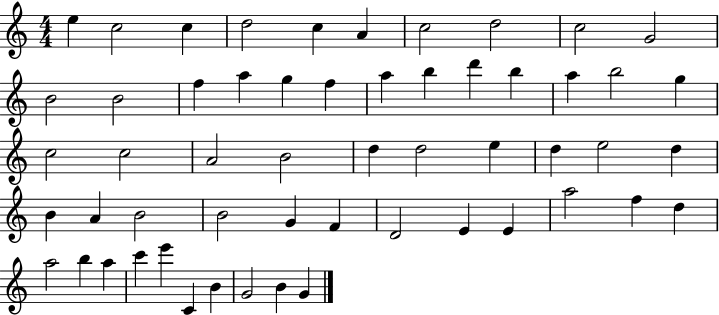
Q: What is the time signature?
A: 4/4